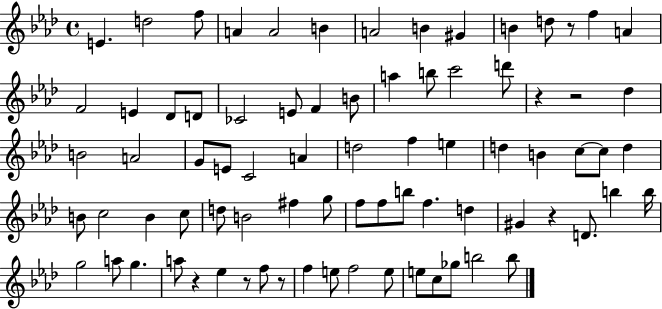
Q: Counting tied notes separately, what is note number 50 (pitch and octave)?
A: F5